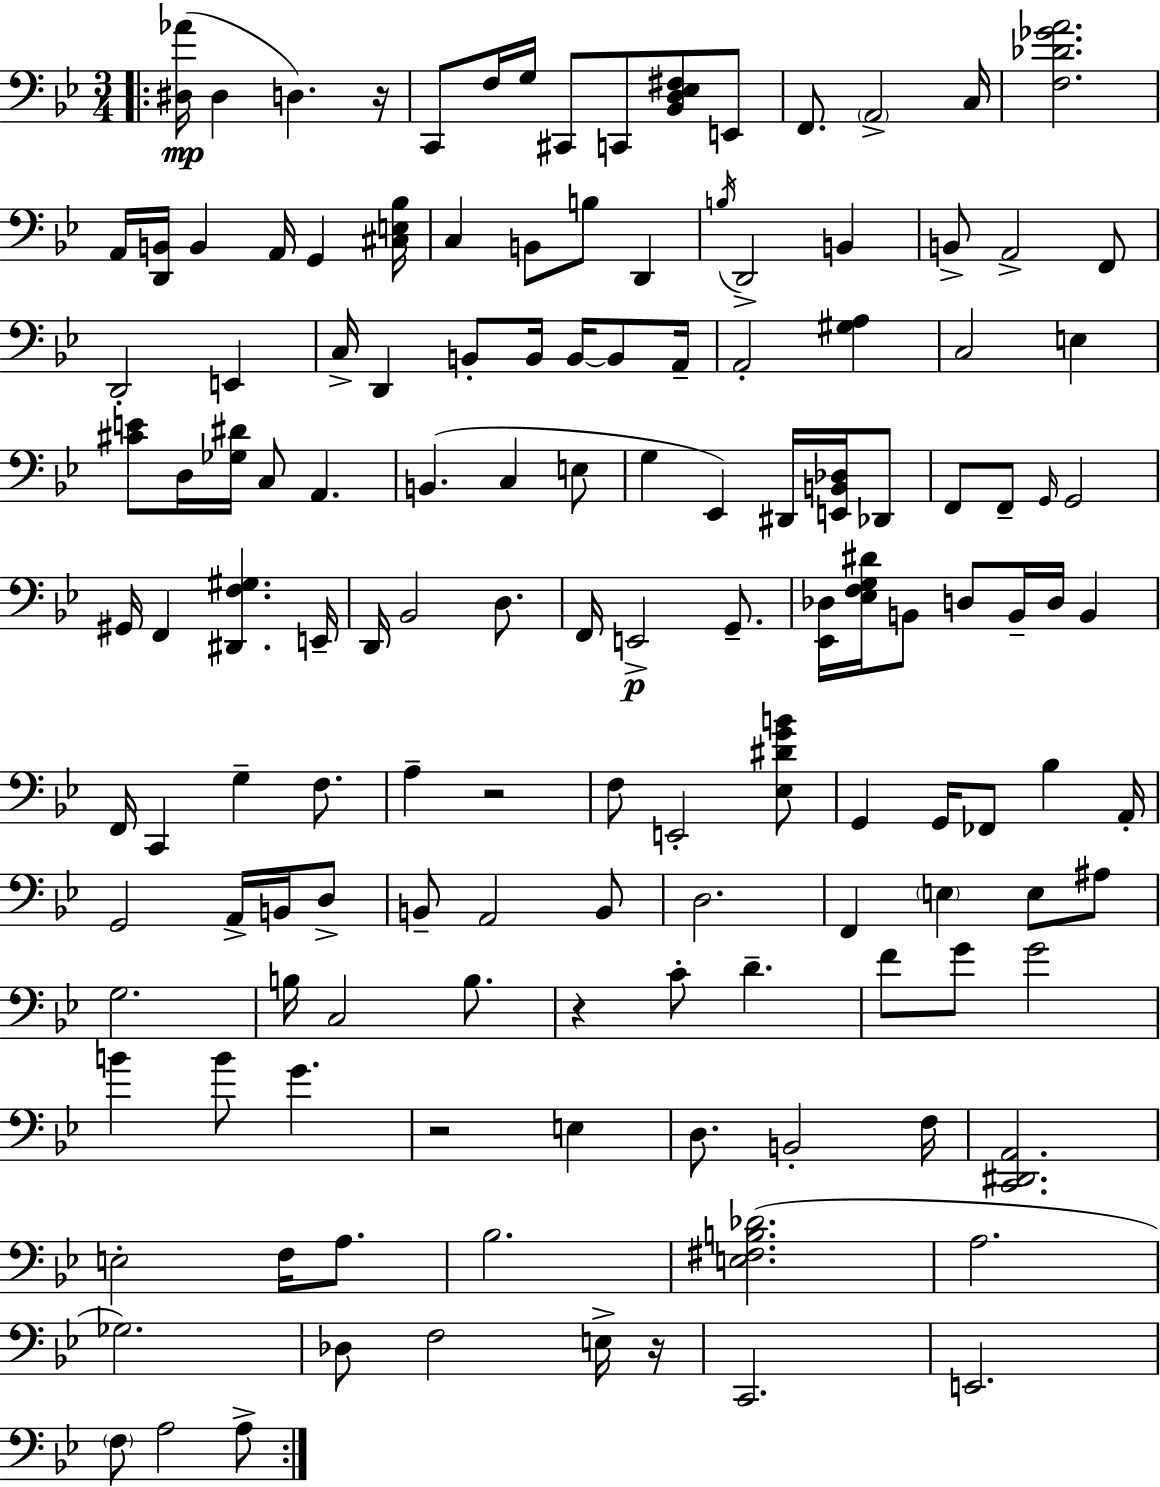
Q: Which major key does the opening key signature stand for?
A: Bb major